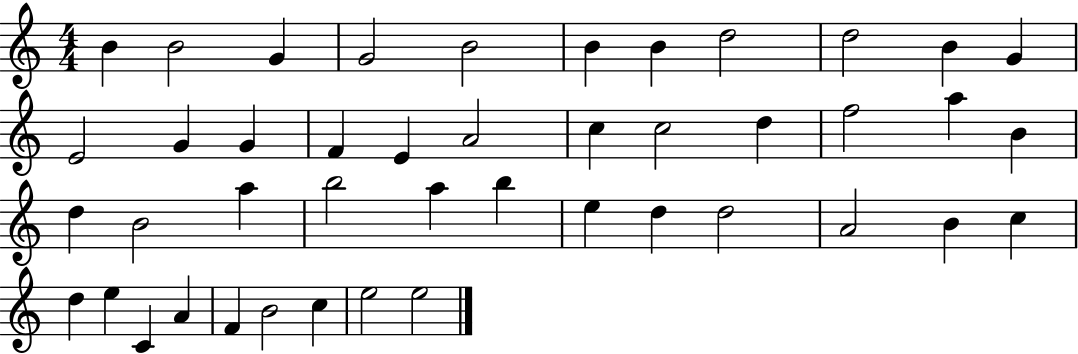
{
  \clef treble
  \numericTimeSignature
  \time 4/4
  \key c \major
  b'4 b'2 g'4 | g'2 b'2 | b'4 b'4 d''2 | d''2 b'4 g'4 | \break e'2 g'4 g'4 | f'4 e'4 a'2 | c''4 c''2 d''4 | f''2 a''4 b'4 | \break d''4 b'2 a''4 | b''2 a''4 b''4 | e''4 d''4 d''2 | a'2 b'4 c''4 | \break d''4 e''4 c'4 a'4 | f'4 b'2 c''4 | e''2 e''2 | \bar "|."
}